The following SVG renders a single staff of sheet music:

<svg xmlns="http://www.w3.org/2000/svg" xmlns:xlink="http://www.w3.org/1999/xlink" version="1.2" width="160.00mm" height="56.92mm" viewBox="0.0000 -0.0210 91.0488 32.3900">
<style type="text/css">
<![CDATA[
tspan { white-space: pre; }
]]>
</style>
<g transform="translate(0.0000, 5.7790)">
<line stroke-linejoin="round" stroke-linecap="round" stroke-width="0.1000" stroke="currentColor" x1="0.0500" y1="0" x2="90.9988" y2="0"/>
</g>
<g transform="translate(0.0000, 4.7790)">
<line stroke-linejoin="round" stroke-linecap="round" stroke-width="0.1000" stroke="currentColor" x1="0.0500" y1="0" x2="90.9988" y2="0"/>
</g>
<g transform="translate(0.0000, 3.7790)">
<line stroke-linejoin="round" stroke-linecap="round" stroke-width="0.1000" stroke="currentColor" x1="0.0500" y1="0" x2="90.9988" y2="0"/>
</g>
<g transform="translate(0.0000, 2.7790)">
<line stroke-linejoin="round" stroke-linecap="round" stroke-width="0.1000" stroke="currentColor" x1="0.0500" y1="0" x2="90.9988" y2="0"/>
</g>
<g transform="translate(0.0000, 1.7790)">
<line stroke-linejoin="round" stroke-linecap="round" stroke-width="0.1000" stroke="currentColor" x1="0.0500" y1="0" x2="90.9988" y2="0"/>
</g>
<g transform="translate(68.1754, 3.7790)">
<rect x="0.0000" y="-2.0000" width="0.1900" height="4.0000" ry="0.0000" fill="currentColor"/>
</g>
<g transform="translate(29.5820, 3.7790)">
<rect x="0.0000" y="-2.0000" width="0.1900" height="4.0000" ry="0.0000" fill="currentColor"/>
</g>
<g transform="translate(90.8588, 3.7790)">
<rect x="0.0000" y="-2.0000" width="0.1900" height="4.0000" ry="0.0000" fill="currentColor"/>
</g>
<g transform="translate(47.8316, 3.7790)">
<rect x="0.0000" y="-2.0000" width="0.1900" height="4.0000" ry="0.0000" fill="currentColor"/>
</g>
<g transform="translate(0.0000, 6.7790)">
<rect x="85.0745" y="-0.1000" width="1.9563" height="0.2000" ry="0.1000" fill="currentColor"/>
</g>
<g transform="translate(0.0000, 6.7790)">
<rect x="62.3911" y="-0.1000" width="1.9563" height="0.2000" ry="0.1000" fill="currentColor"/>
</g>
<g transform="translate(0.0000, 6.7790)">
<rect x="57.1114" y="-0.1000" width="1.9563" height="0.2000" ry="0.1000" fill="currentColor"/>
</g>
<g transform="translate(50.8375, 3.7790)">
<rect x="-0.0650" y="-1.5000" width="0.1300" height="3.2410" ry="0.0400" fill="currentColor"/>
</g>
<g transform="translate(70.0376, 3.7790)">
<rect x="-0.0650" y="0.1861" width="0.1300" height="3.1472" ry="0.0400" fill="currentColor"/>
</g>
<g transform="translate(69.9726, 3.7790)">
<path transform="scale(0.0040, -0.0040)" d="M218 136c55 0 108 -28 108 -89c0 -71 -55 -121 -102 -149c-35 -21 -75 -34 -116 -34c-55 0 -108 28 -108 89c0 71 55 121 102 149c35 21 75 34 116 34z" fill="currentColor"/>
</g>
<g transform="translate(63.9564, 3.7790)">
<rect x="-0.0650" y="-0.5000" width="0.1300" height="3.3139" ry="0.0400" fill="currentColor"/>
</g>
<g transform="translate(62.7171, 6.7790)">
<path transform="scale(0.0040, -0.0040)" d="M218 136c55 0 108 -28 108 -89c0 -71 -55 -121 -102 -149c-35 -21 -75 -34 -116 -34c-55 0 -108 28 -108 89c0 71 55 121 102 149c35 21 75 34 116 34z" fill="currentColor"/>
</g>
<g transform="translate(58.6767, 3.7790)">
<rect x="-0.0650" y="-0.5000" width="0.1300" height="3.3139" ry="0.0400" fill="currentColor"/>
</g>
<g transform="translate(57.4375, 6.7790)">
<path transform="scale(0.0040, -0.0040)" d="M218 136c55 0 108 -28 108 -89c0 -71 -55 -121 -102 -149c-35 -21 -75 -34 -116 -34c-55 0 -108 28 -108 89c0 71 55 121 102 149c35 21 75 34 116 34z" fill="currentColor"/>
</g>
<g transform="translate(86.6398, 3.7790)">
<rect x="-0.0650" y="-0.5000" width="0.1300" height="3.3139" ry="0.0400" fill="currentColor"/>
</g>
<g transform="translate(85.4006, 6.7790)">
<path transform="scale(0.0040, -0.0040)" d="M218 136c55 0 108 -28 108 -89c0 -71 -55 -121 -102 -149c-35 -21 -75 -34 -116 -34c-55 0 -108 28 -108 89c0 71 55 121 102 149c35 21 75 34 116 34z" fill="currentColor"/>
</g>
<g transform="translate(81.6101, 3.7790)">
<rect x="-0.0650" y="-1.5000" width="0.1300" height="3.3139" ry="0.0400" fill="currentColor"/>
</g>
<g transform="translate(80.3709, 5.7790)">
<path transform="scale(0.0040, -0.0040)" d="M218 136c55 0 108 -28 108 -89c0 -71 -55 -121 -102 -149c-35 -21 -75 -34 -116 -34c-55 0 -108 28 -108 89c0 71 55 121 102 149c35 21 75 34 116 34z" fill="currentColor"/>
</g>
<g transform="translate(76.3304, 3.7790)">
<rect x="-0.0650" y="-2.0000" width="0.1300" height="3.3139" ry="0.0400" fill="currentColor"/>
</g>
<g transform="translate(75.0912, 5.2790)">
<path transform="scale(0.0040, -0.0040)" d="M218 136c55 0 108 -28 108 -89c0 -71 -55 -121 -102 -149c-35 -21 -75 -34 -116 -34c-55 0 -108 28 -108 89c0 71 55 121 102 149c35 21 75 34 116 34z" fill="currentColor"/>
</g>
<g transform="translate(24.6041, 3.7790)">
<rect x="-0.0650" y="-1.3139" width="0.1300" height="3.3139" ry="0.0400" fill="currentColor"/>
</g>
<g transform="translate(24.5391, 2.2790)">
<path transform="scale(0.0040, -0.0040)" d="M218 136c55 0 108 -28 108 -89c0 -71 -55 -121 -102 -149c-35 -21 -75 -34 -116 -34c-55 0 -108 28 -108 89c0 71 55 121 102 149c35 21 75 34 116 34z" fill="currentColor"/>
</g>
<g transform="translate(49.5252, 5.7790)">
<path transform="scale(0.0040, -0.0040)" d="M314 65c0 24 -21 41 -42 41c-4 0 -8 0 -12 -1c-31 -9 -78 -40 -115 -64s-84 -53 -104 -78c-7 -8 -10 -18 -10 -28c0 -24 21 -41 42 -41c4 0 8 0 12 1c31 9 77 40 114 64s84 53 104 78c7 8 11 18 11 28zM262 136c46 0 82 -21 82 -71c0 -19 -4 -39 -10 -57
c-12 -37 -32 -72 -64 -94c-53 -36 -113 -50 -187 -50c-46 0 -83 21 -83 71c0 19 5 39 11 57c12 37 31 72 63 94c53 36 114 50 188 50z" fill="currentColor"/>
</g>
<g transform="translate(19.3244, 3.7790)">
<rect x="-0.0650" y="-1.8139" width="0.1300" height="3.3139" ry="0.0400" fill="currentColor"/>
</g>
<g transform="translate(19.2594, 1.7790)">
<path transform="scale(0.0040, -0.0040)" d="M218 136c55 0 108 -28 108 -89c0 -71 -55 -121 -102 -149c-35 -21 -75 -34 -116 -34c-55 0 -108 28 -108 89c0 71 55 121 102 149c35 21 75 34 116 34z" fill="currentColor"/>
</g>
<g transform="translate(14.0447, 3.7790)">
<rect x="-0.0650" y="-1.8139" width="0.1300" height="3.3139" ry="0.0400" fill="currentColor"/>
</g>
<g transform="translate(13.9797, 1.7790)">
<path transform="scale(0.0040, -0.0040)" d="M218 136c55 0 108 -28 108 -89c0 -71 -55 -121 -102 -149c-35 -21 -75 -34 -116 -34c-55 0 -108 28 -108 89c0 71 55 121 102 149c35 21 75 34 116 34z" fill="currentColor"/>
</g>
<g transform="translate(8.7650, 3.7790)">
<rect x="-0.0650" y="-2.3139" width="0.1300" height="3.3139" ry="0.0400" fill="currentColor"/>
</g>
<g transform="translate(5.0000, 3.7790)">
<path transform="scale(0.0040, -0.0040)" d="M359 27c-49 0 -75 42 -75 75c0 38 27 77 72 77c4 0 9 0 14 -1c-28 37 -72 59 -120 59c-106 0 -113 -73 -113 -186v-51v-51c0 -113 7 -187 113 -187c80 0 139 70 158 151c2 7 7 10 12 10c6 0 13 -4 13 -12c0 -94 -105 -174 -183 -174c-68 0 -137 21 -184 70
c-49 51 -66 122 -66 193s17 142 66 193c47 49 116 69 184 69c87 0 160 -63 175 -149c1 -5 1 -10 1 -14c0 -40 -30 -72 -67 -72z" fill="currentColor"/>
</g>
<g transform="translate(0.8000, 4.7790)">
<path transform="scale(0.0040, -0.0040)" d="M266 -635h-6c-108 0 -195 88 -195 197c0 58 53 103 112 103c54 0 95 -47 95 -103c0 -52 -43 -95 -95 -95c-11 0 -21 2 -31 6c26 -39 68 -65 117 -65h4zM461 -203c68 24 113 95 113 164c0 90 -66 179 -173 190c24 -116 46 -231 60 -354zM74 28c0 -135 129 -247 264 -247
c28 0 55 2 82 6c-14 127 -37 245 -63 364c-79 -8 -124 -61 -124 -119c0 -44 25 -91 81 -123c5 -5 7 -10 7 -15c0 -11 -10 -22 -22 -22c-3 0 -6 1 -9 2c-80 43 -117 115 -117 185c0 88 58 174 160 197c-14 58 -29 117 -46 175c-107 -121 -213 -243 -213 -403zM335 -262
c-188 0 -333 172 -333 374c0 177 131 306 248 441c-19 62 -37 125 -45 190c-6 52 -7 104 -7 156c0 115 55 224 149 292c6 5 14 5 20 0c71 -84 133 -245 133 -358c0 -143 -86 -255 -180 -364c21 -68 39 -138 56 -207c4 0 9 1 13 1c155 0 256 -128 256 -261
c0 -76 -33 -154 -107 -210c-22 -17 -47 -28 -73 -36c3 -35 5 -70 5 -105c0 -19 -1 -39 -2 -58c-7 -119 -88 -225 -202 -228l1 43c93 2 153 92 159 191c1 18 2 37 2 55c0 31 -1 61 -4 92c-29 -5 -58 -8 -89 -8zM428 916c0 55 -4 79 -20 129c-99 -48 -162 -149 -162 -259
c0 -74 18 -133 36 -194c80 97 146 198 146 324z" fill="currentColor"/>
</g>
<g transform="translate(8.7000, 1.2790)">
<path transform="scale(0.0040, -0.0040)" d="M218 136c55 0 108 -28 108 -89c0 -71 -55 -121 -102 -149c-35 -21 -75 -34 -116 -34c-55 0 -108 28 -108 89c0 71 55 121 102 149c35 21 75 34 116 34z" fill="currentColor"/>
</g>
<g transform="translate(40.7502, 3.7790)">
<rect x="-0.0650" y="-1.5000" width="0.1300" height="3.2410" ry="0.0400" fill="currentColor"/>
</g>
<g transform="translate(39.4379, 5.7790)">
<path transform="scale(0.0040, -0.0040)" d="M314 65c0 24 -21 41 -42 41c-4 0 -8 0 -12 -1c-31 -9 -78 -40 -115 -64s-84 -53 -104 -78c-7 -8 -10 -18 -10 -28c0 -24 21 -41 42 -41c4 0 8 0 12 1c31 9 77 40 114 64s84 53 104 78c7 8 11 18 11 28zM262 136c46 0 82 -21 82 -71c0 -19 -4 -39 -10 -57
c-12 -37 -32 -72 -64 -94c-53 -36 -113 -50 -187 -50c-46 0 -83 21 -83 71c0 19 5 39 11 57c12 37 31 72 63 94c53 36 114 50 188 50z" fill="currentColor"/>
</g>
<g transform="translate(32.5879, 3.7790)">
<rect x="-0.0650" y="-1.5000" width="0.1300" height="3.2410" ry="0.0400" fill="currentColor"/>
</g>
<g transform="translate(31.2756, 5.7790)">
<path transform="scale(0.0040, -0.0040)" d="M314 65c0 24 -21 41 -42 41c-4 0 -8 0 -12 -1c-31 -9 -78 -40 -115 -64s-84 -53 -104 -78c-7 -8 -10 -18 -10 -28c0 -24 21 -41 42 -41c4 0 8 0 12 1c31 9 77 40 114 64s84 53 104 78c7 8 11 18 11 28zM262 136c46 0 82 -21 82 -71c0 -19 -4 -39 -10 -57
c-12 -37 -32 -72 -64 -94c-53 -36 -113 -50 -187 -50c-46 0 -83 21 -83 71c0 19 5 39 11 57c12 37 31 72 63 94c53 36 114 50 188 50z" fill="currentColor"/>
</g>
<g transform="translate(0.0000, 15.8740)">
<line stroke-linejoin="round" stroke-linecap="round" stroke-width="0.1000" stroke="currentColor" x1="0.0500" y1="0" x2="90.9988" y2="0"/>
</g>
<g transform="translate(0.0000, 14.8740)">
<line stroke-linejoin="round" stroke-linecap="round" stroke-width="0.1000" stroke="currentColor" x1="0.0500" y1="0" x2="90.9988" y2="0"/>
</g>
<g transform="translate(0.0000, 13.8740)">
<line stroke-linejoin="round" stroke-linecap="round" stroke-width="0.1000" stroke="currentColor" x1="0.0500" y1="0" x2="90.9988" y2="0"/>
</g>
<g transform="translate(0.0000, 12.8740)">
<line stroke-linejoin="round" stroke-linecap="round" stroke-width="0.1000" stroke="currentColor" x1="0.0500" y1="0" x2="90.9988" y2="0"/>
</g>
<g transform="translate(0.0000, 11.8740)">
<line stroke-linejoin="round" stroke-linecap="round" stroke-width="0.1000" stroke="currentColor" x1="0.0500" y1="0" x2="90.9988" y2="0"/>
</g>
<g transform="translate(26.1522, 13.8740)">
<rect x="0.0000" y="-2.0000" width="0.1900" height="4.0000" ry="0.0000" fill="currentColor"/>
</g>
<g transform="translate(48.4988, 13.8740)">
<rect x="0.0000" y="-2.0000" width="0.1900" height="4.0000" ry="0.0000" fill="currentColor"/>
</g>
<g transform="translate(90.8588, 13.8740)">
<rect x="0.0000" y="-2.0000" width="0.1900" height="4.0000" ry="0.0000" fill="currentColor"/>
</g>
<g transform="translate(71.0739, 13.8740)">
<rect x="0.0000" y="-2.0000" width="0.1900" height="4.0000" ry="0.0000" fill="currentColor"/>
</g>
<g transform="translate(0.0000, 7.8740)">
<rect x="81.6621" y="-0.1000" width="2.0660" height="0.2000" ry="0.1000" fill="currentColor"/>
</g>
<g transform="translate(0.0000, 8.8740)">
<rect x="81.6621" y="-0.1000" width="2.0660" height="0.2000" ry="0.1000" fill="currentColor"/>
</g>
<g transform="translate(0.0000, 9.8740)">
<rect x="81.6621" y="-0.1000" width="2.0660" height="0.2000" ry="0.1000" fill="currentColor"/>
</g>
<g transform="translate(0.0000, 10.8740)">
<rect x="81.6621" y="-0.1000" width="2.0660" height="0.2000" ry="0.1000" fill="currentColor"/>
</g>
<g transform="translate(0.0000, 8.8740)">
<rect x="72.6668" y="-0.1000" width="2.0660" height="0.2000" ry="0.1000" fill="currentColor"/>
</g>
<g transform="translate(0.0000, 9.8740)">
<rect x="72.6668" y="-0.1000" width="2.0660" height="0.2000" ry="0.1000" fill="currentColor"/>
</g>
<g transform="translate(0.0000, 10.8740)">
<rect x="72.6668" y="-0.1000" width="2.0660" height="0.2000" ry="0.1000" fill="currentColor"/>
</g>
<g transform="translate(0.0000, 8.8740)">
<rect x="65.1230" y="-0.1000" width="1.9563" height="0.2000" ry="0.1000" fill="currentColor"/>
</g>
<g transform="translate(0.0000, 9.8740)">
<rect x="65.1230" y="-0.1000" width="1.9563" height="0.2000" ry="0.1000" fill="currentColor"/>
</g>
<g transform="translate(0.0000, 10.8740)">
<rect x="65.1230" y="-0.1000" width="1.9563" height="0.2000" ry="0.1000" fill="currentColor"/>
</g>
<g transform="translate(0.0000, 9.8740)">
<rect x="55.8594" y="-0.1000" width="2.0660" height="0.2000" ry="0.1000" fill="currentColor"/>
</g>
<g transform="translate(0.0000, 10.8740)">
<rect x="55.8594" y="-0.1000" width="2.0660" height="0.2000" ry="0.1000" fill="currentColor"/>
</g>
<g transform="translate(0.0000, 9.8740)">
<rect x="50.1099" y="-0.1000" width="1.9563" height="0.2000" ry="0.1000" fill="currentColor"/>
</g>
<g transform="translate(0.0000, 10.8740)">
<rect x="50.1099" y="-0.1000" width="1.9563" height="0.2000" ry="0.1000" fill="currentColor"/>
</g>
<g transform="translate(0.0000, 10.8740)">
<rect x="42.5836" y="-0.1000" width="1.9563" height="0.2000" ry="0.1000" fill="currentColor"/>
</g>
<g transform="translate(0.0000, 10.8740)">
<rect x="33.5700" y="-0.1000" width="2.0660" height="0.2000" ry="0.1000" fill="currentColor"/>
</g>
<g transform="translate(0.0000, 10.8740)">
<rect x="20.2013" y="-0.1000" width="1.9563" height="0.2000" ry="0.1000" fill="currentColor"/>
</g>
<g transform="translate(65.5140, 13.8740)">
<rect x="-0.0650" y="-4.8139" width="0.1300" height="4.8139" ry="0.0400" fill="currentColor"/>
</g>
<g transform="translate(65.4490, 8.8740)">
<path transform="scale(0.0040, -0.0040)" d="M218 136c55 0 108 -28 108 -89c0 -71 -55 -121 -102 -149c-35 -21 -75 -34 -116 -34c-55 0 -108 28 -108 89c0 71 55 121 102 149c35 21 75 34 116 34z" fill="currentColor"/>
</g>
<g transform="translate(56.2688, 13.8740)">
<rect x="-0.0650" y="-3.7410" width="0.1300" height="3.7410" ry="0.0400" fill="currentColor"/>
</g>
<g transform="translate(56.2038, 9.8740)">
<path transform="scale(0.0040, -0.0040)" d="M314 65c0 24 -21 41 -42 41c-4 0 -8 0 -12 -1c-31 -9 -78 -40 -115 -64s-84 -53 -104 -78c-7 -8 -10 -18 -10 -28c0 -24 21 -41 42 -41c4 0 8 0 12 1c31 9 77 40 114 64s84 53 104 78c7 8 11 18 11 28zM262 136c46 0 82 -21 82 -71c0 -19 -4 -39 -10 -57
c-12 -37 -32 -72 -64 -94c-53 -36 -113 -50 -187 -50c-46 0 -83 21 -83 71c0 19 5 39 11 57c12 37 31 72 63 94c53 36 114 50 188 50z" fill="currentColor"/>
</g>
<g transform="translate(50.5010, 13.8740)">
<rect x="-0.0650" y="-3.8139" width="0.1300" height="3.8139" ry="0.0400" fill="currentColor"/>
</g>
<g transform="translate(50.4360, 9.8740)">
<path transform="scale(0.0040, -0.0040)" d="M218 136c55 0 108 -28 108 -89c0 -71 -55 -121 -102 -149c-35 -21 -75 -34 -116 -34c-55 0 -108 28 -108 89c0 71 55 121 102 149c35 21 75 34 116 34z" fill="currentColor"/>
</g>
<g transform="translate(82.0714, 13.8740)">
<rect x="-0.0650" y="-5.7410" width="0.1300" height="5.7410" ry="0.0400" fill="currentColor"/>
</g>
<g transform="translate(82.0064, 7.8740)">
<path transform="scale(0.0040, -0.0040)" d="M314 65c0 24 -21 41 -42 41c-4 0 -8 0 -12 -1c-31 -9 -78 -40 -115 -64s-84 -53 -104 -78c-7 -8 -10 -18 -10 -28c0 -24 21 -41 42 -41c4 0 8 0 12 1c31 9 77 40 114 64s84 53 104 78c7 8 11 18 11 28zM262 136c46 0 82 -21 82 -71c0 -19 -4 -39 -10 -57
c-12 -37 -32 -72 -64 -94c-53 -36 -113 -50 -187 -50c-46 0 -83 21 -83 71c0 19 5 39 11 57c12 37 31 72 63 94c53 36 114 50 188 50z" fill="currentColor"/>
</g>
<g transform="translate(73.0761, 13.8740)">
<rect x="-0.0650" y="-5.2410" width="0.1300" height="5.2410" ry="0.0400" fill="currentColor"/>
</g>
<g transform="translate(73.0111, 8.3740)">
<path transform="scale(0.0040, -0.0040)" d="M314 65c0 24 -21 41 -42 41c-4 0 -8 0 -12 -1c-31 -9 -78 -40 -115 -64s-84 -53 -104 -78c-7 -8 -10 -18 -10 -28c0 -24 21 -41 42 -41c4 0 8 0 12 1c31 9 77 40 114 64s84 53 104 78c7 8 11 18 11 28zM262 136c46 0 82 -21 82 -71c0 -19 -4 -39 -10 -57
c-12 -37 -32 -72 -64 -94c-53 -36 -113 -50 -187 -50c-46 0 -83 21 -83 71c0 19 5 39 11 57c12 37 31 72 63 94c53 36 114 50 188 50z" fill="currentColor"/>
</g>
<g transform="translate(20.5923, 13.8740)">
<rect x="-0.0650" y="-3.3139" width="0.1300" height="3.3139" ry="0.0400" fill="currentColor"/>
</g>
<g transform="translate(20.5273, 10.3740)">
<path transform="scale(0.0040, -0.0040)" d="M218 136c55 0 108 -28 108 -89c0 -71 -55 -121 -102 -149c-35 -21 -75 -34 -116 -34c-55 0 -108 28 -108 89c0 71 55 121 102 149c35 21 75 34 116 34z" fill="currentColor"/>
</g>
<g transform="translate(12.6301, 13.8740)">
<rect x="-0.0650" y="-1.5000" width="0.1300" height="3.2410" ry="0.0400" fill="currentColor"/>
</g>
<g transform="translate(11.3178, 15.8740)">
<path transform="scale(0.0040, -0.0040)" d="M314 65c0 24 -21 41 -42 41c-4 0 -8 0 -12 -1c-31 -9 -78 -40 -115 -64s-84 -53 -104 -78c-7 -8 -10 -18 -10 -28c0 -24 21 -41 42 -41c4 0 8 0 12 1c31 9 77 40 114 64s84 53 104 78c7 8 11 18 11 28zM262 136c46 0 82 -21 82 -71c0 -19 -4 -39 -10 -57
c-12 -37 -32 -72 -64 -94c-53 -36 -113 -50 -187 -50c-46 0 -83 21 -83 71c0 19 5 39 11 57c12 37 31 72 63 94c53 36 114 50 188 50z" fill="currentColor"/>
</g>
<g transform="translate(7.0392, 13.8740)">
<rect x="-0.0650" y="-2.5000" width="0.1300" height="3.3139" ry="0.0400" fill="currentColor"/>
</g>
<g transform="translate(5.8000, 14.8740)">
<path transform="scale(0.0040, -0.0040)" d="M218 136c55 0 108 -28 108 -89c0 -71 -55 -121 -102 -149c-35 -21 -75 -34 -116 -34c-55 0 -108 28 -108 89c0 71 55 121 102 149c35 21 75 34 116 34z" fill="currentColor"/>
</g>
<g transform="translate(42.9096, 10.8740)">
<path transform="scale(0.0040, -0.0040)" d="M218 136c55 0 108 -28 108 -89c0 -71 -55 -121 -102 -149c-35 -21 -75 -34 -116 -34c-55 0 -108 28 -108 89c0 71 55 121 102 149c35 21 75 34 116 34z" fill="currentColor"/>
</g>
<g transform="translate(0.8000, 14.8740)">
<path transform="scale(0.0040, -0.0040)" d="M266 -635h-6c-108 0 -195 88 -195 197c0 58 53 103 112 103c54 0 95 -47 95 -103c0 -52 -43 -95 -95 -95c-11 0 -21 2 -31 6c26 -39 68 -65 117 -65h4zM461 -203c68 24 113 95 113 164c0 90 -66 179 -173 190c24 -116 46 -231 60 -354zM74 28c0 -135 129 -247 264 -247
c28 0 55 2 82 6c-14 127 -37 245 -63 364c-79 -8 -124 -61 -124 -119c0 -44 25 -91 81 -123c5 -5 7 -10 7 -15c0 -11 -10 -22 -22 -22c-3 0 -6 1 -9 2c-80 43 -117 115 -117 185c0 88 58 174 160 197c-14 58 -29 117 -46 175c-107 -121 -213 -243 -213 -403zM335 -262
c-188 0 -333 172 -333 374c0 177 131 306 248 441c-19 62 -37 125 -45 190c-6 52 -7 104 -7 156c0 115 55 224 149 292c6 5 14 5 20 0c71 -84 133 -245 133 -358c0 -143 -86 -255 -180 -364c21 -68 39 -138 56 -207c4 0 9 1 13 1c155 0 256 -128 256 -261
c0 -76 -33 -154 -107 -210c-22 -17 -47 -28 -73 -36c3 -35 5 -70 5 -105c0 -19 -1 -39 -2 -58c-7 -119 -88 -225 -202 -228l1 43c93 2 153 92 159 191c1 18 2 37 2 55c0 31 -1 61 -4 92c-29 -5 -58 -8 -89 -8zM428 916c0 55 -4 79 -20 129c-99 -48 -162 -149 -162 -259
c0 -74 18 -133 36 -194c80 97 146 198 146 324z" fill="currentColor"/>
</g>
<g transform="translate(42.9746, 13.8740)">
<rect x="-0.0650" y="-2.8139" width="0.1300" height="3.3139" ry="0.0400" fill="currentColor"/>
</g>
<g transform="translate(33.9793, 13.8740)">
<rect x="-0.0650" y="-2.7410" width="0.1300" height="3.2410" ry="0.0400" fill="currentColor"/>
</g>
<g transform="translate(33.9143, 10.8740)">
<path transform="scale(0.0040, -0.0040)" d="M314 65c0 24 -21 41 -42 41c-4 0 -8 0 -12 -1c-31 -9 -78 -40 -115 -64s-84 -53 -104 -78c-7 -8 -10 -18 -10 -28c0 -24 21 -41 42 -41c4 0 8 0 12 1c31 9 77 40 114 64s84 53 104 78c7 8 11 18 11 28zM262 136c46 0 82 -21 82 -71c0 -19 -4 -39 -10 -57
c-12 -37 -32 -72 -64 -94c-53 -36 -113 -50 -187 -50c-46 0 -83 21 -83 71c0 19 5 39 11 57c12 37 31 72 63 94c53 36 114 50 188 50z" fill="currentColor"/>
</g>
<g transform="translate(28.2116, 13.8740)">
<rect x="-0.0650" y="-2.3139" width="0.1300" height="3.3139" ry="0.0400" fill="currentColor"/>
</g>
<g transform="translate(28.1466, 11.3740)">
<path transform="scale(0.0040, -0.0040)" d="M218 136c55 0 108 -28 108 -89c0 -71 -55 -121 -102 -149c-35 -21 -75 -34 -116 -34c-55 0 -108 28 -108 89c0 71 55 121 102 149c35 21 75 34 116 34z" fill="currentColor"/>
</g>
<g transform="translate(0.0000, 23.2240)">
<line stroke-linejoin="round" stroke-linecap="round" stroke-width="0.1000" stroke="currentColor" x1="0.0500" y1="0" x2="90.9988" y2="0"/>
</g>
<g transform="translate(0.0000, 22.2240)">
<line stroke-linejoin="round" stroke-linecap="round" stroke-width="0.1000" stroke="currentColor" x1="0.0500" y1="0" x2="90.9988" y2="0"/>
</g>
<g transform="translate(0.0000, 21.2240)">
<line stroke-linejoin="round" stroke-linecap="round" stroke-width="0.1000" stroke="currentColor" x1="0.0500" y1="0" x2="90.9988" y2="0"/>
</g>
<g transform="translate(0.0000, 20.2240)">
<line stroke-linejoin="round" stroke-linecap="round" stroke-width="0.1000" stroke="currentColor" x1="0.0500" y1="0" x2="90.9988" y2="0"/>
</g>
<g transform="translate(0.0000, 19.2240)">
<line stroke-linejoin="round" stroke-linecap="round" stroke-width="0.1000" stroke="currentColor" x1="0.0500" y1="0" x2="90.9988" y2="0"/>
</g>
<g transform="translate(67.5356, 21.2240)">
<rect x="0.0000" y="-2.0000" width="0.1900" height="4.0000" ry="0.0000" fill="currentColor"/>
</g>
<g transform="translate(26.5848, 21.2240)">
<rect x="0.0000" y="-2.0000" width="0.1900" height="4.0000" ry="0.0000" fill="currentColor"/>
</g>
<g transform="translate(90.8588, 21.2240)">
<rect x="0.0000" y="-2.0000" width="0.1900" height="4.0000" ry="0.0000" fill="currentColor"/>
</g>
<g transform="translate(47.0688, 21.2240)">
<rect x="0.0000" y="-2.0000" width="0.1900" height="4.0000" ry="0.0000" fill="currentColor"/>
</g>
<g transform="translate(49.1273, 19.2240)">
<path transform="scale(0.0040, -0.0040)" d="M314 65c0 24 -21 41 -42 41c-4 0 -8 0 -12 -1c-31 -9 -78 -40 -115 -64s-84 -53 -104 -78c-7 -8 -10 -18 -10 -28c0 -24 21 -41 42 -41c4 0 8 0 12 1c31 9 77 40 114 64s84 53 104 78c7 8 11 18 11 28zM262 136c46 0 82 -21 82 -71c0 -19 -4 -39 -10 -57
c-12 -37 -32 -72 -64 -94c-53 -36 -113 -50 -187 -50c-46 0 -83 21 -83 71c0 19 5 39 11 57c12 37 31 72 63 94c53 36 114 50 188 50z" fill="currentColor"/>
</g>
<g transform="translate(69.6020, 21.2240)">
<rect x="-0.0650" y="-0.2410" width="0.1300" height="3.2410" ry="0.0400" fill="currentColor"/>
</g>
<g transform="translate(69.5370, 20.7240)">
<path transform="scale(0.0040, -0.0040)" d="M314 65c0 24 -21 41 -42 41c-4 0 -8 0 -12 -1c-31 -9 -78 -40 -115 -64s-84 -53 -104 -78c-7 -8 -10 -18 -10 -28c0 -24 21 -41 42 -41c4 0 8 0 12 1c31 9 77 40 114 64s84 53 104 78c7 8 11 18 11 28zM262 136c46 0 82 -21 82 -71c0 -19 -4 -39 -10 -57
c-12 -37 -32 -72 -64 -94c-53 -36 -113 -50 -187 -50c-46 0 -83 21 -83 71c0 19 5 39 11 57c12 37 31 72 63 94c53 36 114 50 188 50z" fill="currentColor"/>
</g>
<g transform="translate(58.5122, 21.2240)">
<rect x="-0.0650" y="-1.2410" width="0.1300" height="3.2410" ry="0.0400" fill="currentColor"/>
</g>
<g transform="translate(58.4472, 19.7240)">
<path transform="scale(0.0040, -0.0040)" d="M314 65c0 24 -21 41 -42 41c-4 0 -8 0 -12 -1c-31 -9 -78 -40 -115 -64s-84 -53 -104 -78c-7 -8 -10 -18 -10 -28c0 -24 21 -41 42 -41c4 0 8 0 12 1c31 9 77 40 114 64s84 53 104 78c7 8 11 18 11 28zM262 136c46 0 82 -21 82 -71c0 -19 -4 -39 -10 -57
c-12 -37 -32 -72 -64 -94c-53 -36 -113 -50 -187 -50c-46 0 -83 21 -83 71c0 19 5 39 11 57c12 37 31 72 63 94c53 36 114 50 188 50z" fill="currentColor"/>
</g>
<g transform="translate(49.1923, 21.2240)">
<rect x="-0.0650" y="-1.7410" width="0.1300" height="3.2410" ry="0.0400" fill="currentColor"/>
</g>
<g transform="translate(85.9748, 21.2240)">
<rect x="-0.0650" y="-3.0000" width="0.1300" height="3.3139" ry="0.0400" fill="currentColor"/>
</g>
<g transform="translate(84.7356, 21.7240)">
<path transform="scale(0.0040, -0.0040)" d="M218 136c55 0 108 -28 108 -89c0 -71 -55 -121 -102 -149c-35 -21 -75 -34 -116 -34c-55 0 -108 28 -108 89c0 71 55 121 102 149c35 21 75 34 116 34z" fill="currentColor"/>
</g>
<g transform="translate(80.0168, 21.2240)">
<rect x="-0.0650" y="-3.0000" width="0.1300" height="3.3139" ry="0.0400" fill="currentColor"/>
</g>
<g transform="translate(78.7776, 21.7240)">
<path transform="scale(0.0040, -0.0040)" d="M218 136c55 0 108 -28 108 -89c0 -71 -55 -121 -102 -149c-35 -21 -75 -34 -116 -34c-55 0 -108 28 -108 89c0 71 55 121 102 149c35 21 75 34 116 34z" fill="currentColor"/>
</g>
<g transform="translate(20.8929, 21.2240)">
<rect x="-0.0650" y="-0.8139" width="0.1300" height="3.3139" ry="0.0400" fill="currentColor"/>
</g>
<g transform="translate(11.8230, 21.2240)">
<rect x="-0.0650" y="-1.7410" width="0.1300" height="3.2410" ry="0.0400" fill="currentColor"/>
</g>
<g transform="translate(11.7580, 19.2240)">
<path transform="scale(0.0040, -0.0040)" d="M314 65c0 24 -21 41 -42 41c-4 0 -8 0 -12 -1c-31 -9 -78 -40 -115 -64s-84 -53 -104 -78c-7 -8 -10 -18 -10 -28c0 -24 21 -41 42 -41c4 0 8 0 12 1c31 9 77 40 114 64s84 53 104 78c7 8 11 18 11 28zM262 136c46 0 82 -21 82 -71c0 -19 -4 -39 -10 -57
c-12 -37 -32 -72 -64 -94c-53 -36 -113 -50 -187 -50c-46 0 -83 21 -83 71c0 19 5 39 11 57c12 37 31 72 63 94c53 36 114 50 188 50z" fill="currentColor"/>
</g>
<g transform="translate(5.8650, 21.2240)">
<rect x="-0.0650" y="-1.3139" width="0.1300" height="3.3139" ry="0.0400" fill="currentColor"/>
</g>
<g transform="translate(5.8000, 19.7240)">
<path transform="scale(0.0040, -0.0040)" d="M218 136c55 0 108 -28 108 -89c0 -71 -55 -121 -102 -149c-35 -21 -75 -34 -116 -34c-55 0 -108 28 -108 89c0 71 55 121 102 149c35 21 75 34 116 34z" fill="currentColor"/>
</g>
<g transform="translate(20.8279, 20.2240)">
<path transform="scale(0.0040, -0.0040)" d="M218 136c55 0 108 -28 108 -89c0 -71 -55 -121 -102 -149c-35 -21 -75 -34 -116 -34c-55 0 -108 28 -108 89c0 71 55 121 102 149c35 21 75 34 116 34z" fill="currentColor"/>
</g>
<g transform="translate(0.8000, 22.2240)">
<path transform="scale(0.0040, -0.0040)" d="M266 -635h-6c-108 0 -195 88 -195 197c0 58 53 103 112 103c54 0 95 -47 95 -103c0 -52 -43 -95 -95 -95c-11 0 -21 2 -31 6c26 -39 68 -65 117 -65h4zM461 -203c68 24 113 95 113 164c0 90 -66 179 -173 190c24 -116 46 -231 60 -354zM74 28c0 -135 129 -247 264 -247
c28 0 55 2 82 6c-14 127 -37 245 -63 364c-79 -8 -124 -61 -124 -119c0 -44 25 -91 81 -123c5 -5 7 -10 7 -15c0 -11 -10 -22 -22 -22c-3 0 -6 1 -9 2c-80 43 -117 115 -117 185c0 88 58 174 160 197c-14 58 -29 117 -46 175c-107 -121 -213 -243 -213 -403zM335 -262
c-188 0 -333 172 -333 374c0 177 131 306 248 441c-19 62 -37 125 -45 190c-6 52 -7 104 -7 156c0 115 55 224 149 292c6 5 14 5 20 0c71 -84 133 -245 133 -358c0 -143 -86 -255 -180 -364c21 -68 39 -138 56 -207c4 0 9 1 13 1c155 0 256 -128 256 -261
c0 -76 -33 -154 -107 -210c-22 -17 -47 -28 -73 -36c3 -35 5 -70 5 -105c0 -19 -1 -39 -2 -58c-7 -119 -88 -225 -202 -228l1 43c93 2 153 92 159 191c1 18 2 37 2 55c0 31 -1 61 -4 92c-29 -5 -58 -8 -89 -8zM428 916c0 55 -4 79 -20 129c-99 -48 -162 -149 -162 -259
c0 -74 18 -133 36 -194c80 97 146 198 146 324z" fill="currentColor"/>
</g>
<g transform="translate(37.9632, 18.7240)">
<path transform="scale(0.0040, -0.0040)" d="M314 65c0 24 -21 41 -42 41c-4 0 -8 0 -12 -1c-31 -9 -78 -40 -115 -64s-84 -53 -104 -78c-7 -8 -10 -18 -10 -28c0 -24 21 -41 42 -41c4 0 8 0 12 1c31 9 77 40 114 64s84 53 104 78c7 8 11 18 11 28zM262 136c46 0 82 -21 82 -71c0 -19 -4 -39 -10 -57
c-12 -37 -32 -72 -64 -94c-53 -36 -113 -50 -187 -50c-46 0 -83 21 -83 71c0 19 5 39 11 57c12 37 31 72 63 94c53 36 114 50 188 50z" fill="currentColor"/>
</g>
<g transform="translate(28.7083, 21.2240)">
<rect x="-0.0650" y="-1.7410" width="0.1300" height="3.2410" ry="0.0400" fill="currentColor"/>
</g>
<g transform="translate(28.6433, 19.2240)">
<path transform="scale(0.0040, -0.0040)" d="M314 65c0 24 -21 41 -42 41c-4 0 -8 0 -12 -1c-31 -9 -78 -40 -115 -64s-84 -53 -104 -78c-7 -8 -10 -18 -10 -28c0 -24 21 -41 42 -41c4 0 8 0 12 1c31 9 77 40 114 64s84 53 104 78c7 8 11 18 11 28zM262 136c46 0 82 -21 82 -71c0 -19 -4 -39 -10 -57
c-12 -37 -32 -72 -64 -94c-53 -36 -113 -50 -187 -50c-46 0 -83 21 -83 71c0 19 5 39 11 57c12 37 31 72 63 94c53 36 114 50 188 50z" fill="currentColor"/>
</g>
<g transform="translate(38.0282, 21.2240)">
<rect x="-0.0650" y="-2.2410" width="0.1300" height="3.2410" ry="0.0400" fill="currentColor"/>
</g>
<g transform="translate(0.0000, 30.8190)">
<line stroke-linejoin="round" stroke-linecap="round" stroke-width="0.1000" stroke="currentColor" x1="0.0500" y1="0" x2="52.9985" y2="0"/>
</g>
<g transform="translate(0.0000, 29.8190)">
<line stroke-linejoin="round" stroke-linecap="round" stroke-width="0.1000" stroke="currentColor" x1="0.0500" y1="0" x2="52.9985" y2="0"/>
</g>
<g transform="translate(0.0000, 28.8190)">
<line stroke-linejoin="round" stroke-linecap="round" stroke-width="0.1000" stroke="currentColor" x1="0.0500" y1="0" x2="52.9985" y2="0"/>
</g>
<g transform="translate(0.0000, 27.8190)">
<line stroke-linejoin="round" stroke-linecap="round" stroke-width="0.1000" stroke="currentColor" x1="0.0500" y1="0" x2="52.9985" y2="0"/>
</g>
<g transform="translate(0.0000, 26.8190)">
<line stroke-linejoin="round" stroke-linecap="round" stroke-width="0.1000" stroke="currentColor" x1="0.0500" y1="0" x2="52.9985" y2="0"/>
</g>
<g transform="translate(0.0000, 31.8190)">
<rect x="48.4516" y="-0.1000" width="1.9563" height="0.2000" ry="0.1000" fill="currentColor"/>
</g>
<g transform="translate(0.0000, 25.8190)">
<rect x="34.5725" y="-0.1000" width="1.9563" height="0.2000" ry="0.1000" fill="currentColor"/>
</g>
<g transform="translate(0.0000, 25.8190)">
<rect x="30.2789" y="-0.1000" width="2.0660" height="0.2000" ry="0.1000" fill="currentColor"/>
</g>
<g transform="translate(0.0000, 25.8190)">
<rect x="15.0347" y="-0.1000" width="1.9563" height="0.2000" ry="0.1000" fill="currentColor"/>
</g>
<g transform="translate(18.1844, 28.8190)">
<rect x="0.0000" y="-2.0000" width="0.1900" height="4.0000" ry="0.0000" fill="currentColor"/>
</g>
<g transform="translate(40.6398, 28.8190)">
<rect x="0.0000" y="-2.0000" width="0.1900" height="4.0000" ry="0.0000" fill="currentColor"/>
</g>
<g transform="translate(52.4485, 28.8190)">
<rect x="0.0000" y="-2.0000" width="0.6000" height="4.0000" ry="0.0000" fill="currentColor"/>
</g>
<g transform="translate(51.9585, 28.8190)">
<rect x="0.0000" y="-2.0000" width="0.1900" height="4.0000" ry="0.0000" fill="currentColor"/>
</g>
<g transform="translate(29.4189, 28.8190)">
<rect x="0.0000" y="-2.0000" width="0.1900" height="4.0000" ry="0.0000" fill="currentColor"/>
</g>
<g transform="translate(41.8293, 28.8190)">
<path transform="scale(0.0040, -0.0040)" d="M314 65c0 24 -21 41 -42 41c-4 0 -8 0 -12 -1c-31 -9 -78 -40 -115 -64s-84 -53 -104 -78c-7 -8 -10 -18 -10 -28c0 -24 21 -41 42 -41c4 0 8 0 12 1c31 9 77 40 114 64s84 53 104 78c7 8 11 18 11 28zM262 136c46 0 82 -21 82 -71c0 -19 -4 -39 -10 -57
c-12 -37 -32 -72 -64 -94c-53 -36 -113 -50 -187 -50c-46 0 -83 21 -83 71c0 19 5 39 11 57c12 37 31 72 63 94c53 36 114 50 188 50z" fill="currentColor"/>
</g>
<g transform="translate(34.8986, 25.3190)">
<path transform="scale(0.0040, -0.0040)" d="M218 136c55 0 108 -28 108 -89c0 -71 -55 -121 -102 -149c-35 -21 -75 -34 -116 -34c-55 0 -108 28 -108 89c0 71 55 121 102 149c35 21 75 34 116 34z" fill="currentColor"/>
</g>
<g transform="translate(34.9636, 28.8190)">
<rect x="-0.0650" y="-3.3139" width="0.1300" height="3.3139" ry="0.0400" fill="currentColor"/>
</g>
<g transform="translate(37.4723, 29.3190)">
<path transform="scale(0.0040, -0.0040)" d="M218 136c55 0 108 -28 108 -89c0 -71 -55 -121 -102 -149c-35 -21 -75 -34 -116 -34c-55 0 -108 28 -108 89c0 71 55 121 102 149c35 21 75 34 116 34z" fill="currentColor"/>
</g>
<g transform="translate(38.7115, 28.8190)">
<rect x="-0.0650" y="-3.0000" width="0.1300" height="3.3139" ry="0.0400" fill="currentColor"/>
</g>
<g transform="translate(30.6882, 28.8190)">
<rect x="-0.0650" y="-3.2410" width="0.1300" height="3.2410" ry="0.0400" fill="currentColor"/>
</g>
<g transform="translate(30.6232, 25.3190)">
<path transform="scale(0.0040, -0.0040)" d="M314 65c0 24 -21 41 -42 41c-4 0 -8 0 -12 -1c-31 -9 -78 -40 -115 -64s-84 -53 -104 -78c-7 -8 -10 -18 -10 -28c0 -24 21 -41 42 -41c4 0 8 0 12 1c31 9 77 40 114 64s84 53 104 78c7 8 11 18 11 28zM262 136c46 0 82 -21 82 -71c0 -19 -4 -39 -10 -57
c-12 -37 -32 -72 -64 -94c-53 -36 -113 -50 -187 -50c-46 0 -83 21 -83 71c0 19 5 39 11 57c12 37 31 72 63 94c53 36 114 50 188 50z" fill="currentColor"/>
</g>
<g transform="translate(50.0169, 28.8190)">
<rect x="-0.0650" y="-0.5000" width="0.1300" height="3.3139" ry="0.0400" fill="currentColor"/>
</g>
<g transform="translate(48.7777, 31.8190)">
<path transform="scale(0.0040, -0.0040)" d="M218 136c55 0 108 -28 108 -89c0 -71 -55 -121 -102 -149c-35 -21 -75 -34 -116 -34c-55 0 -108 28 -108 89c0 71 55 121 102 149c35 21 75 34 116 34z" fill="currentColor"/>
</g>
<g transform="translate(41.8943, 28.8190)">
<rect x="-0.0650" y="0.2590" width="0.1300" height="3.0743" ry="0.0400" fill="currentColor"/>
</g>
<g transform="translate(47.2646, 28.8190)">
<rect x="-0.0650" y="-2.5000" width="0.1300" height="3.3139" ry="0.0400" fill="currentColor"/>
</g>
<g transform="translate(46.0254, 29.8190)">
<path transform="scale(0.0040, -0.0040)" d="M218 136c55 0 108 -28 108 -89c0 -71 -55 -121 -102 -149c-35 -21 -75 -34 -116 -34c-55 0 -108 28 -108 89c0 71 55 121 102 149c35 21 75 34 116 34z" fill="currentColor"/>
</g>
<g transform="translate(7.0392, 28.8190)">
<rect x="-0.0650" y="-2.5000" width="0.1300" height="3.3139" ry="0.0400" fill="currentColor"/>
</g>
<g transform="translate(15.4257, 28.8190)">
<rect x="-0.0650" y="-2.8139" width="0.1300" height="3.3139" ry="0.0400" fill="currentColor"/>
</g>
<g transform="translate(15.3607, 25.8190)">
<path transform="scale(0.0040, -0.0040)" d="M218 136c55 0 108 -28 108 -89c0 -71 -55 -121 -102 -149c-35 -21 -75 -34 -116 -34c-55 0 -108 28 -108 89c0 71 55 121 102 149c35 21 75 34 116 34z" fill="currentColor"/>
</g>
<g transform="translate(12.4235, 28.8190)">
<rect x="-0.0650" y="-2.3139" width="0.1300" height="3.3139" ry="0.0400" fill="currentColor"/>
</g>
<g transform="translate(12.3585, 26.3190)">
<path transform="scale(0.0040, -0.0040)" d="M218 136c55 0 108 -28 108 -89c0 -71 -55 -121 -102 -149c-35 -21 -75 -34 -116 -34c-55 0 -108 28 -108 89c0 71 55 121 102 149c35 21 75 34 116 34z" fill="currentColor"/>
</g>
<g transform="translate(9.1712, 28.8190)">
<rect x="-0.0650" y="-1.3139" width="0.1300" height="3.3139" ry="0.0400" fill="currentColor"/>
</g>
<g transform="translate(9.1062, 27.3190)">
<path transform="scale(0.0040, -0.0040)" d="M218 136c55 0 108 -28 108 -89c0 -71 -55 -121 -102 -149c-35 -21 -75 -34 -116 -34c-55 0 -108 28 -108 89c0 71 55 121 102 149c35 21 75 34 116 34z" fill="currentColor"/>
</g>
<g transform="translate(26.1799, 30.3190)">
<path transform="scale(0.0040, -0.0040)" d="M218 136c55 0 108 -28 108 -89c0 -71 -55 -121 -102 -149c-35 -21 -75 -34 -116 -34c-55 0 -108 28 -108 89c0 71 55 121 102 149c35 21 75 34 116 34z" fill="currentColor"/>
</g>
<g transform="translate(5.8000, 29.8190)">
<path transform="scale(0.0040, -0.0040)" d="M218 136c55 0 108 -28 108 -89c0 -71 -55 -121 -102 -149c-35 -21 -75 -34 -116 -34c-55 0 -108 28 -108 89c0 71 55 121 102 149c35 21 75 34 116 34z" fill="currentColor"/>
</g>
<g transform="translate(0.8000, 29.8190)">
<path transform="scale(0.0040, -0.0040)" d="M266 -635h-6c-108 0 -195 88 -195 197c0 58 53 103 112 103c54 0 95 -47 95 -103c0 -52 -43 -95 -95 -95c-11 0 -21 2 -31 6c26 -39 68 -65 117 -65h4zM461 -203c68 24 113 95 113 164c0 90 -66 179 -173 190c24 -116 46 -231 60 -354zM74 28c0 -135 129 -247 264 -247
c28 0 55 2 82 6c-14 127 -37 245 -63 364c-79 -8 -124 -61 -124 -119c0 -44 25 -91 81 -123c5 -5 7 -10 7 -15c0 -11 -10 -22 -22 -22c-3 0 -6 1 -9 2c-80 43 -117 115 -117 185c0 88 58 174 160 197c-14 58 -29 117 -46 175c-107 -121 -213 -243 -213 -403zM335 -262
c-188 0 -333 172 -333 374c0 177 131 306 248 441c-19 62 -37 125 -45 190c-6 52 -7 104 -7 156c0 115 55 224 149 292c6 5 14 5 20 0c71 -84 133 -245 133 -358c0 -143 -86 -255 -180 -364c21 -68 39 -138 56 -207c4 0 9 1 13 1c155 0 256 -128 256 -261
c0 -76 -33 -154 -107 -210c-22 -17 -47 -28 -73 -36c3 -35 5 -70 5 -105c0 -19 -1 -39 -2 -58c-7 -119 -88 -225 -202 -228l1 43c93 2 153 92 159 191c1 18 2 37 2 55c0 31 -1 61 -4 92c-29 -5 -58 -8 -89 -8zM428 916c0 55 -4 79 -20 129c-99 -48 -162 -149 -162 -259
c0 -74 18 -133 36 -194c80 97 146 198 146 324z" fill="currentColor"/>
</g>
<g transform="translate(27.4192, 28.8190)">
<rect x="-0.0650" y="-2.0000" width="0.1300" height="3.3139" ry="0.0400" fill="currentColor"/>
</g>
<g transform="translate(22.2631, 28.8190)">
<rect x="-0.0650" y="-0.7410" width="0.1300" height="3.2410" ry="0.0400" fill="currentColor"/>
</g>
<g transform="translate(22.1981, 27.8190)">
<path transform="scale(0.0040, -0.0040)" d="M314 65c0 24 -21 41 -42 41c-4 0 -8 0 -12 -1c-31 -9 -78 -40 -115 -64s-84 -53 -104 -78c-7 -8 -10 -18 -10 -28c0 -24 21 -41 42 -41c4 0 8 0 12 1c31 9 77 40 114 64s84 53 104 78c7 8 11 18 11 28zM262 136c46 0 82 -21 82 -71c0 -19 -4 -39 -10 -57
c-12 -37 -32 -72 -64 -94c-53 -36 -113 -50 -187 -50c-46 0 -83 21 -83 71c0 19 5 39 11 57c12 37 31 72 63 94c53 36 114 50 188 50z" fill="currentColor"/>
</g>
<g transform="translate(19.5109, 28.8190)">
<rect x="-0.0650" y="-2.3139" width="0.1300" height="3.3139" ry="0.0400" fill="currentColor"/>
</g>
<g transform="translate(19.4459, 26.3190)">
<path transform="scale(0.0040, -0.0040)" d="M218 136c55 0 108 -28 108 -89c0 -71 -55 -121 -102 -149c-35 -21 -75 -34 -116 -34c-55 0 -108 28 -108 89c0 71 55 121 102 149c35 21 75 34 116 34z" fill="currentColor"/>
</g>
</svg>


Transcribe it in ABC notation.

X:1
T:
M:C
L:1/8
K:C
g2 f2 f2 e2 | E4 E4 | E4 C2 C2 | B2 F2 E2 C2 |
G2 E4 b2 | g2 a4 a2 | c'2 c'4 e'2 | f'4 g'4 |
e2 f4 d2 | f4 g4 | f4 e4 | c4 A2 A2 |
G2 e2 g2 a2 | g2 d4 F2 | b4 b2 A2 | B4 G2 C2 |]